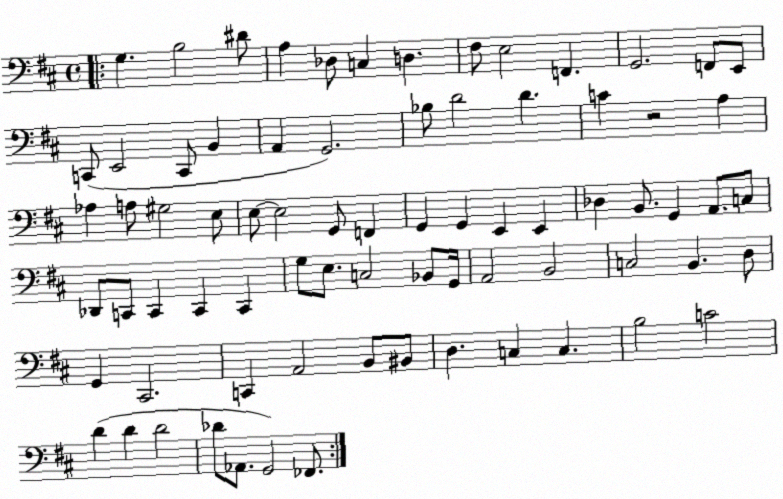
X:1
T:
M:C
L:1/8
K:D clef=bass
|: G,3 B,4 ^D | A,2 _D, =C,2 =D,3 | F, E,4 =F,,3 | G,,6 =F,, E,, |
(=C,, E,,4 =C,, B,,2 | A,,2 G,,6) | _B, D4 D3 | =C2 z4 A,2 |
_A,2 =A, ^G,4 E, | E,- E,4 G,, =F,,2 | G,,2 G,,2 E,,2 E,,2 | _D,2 B,,3/2 G,,2 A,,3/2 =C, |
_D,, =C,, =C,,2 =C,,2 =C,,2 | G, E,3/2 =C,4 _B,, G,,/2 | A,,4 B,,4 | =C,4 B,,3 D, |
G,,2 C,,6 | =C,,2 A,,4 B,, ^B,, | D,3 =C,2 =C,3 | B,4 =C4 |
(D2 D2 D4 | _D _A,,3/2 G,,4) _F,,3/2 :|